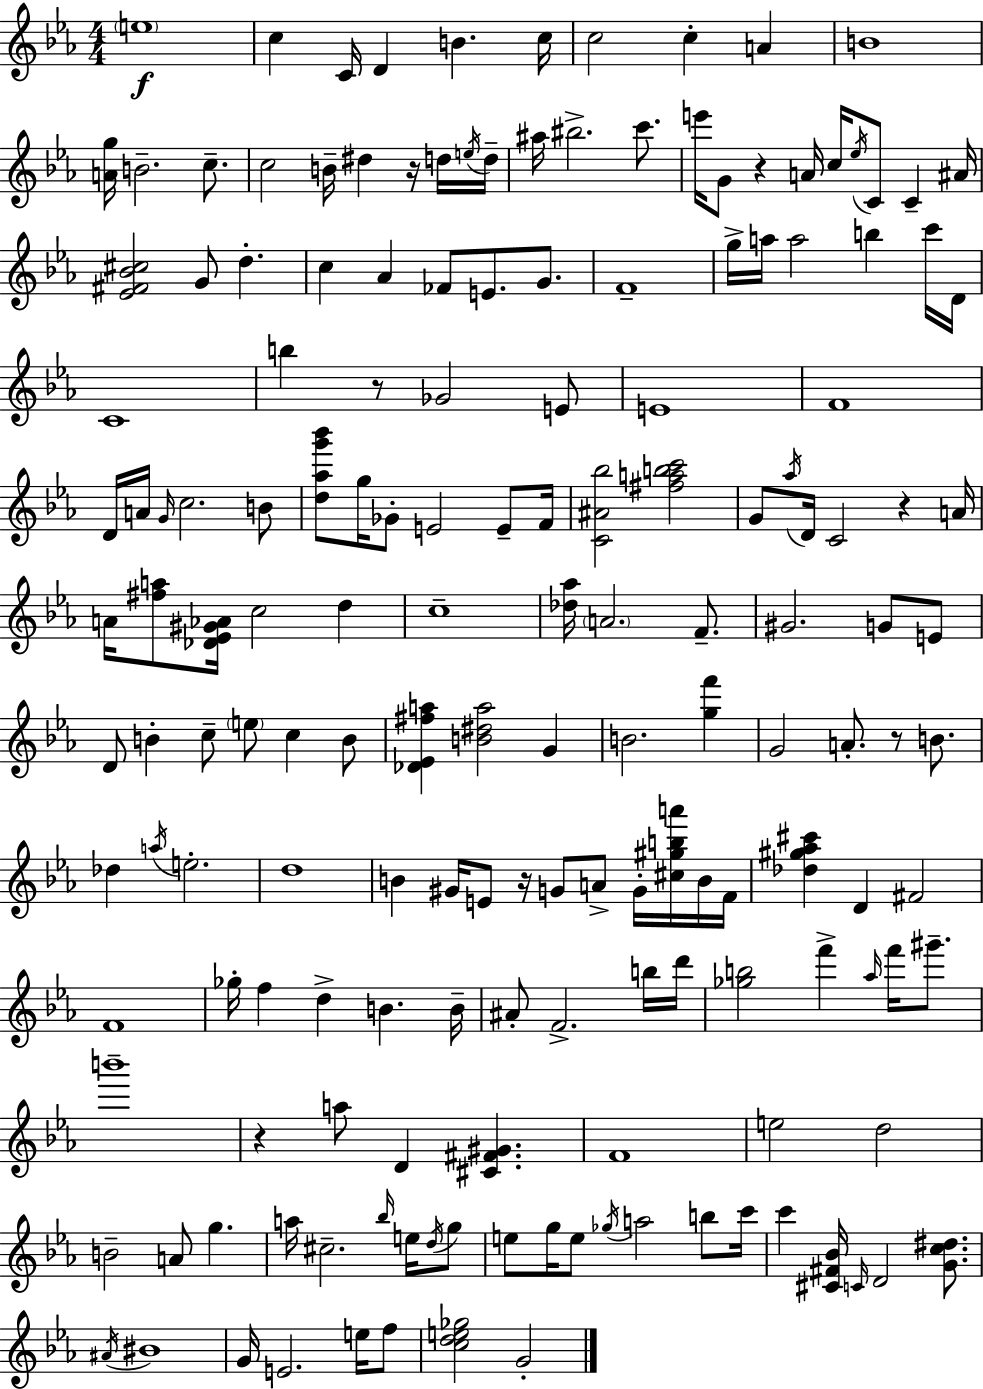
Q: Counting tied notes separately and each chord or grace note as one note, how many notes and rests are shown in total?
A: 169